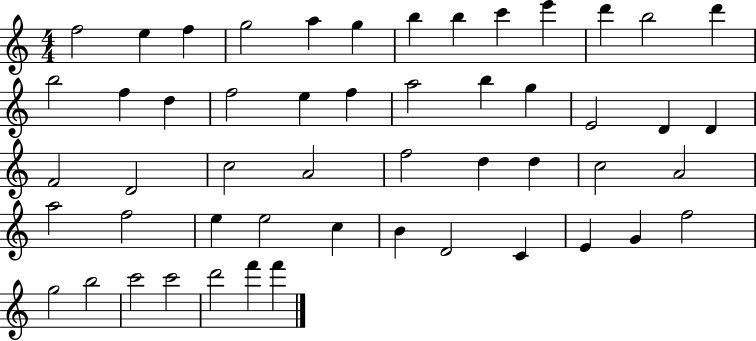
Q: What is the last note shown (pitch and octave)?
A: F6